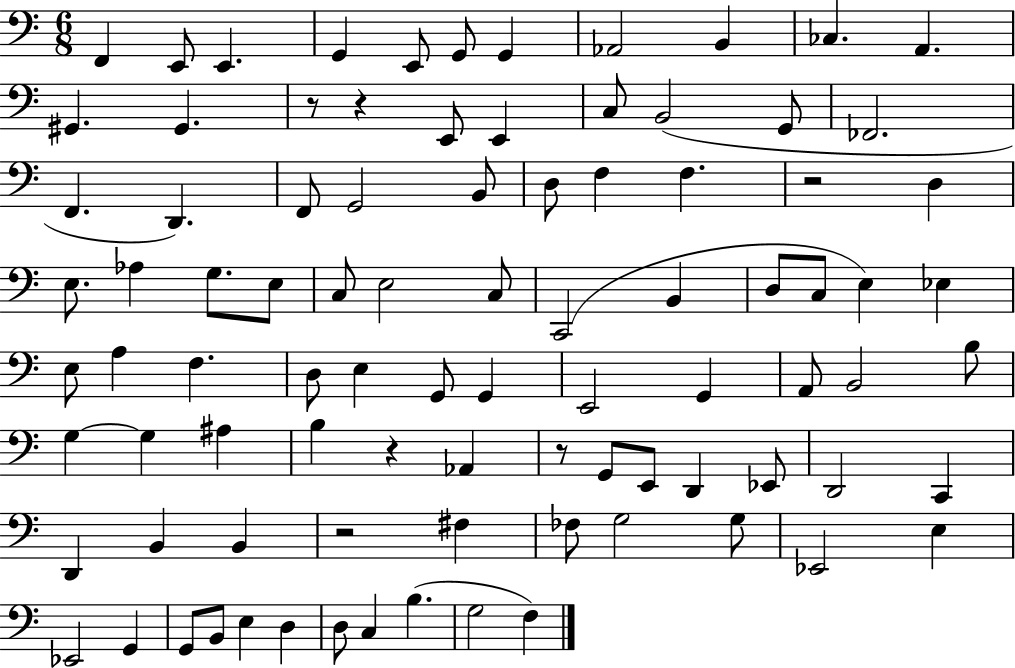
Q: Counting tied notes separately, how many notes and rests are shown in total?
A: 90